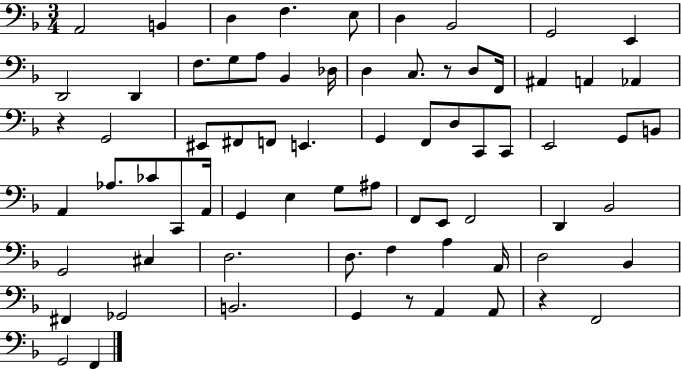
A2/h B2/q D3/q F3/q. E3/e D3/q Bb2/h G2/h E2/q D2/h D2/q F3/e. G3/e A3/e Bb2/q Db3/s D3/q C3/e. R/e D3/e F2/s A#2/q A2/q Ab2/q R/q G2/h E#2/e F#2/e F2/e E2/q. G2/q F2/e D3/e C2/e C2/e E2/h G2/e B2/e A2/q Ab3/e. Cb4/e C2/e A2/s G2/q E3/q G3/e A#3/e F2/e E2/e F2/h D2/q Bb2/h G2/h C#3/q D3/h. D3/e. F3/q A3/q A2/s D3/h Bb2/q F#2/q Gb2/h B2/h. G2/q R/e A2/q A2/e R/q F2/h G2/h F2/q